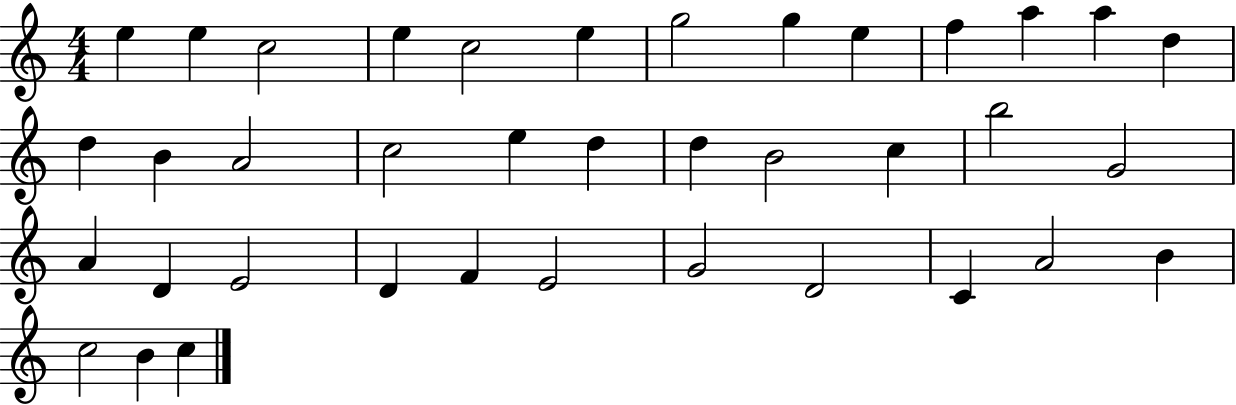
{
  \clef treble
  \numericTimeSignature
  \time 4/4
  \key c \major
  e''4 e''4 c''2 | e''4 c''2 e''4 | g''2 g''4 e''4 | f''4 a''4 a''4 d''4 | \break d''4 b'4 a'2 | c''2 e''4 d''4 | d''4 b'2 c''4 | b''2 g'2 | \break a'4 d'4 e'2 | d'4 f'4 e'2 | g'2 d'2 | c'4 a'2 b'4 | \break c''2 b'4 c''4 | \bar "|."
}